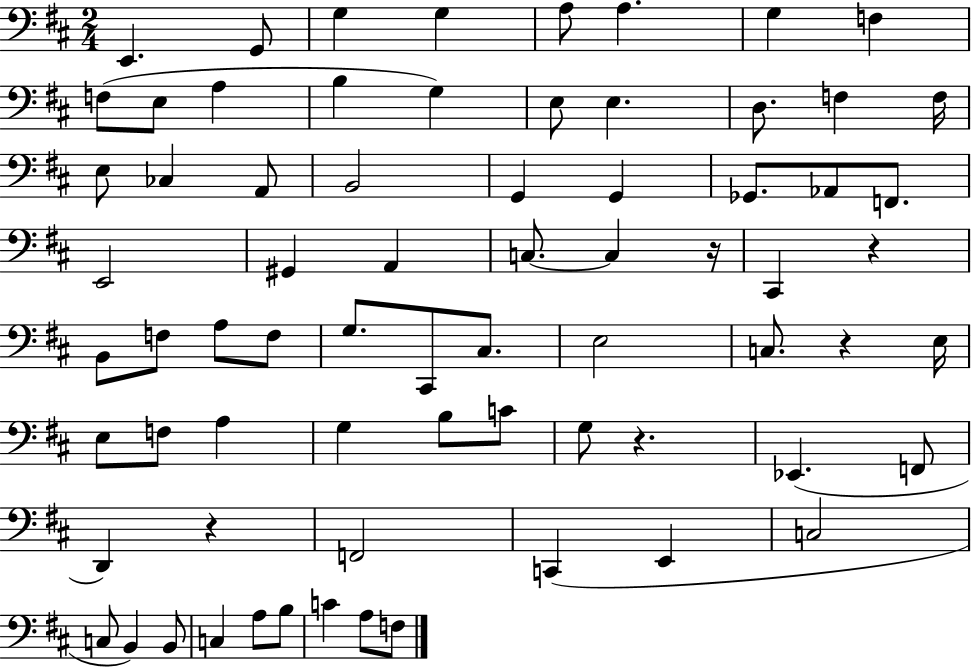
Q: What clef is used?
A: bass